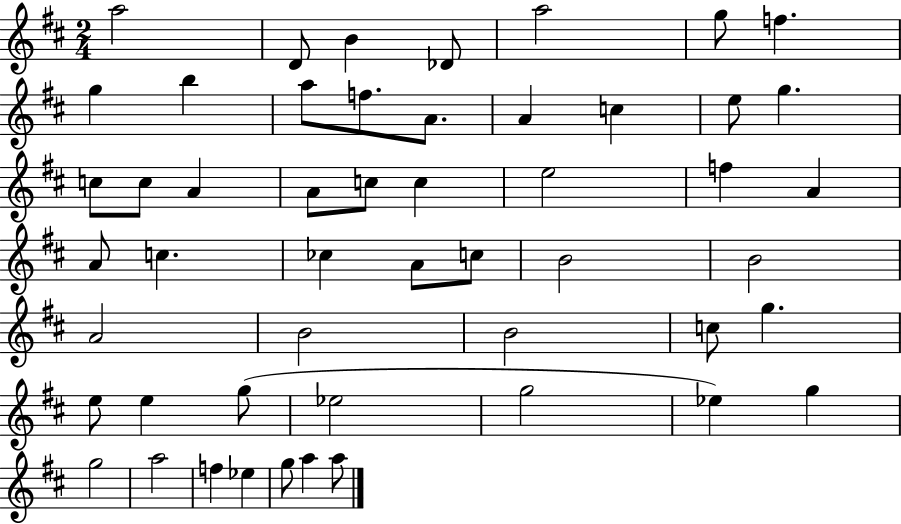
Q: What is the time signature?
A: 2/4